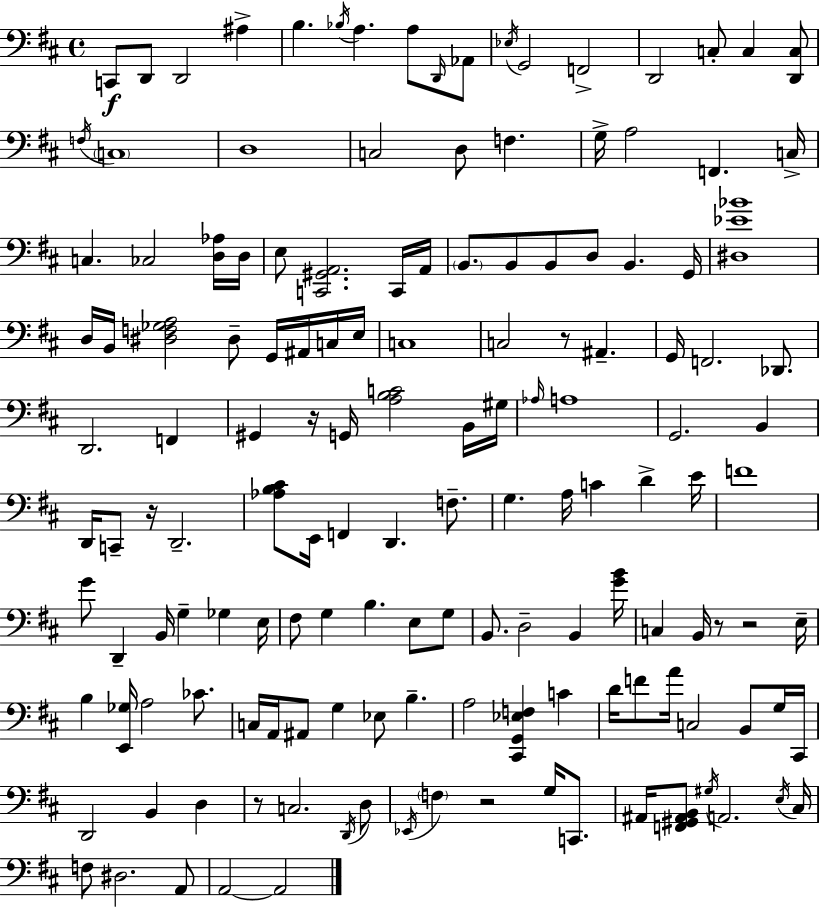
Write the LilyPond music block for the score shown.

{
  \clef bass
  \time 4/4
  \defaultTimeSignature
  \key d \major
  c,8\f d,8 d,2 ais4-> | b4. \acciaccatura { bes16 } a4. a8 \grace { d,16 } aes,8 | \acciaccatura { ees16 } g,2 f,2-> | d,2 c8-. c4 <d, c>8 | \break \acciaccatura { f16 } \parenthesize c1 | d1 | c2 d8 f4. | g16-> a2 f,4. c16-> | \break c4. ces2 <d aes>16 d16 | e8 <c, gis, a,>2. c,16 a,16 | \parenthesize b,8. b,8 b,8 d8 b,4. g,16 | <dis ees' bes'>1 | \break d16 b,16 <dis f ges a>2 dis8-- g,16 ais,16 c16 e16 | c1 | c2 r8 ais,4.-- | g,16 f,2. des,8. | \break d,2. f,4 | gis,4 r16 g,16 <a b c'>2 b,16 gis16 | \grace { aes16 } a1 | g,2. b,4 | \break d,16 c,8-- r16 d,2.-- | <aes b cis'>8 e,16 f,4 d,4. f8.-- | g4. a16 c'4 d'4-> e'16 | f'1 | \break g'8 d,4-- b,16 g4-- ges4 e16 | fis8 g4 b4. e8 g8 | b,8. d2-- b,4 <g' b'>16 | c4 b,16 r8 r2 e16-- | \break b4 <e, ges>16 a2 ces'8. | c16 a,16 ais,8 g4 ees8 b4.-- | a2 <cis, g, ees f>4 c'4 | d'16 f'8 a'16 c2 b,8 g16 cis,16 | \break d,2 b,4 d4 | r8 c2. \acciaccatura { d,16 } d8 | \acciaccatura { ees,16 } \parenthesize f4 r2 g16 c,8. | ais,16 <f, gis, ais, b,>8 \acciaccatura { gis16 } a,2. \acciaccatura { e16 } cis16 | \break f8 dis2. a,8 | a,2~ a,2 | \bar "|."
}